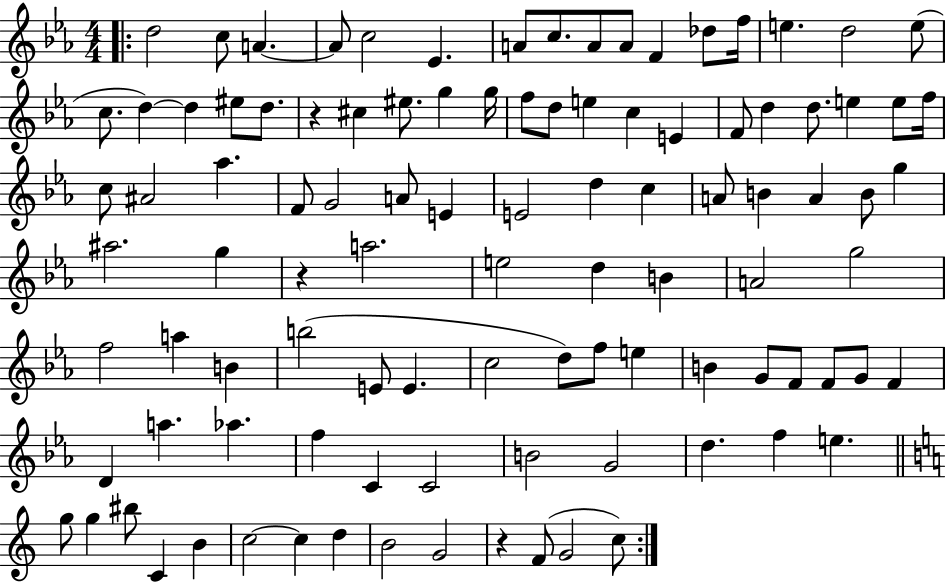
X:1
T:
M:4/4
L:1/8
K:Eb
|: d4 c =A3- | =A c4 E3 | =A c3/2 =A =A F2 _d f/2 | =e3 d4 (=e |
c3/2 d2-) d2 ^e d3/2 | z2 ^c2 ^e3/2 g2 g/2 | f d =e2 c2 =E2 | F d2 d3/2 =e2 =e f/2 |
c ^A4 _a3 | F G4 =A =E2 | =E4 d2 c2 | =A =B2 =A2 =B g2 |
^a6 g2 | z2 =a6 | =e4 d2 =B2 | =A4 g4 |
f4 =a2 =B2 | (=b4 =E =E3 | c4 d) f =e2 | =B2 G F F G F2 |
D2 =a3 _a3 | f2 C2 C4 | =B4 G4 | d3 f2 =e3 ||
K:C
g g2 ^b C2 =B2 | c4- c2 d2 | B4 G4 | z2 (F G4 c) :|